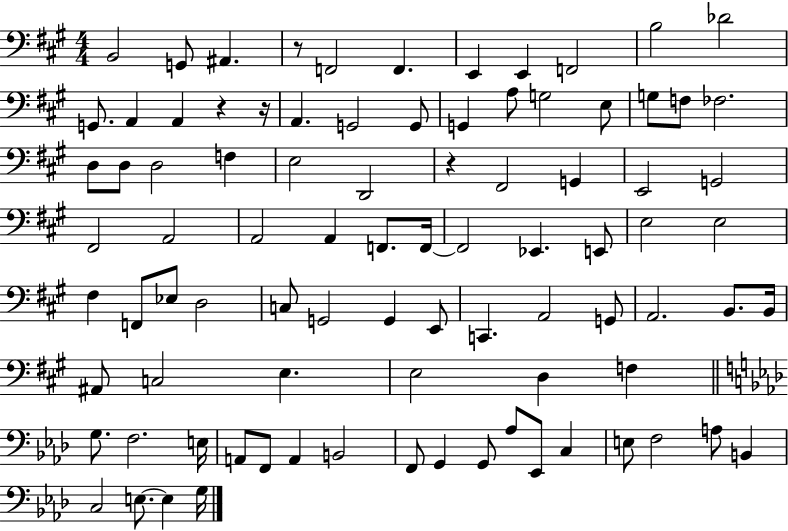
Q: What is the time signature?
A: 4/4